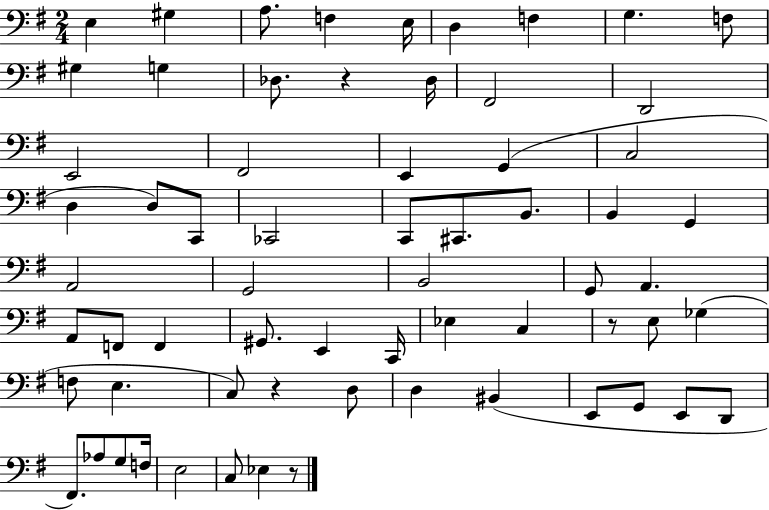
E3/q G#3/q A3/e. F3/q E3/s D3/q F3/q G3/q. F3/e G#3/q G3/q Db3/e. R/q Db3/s F#2/h D2/h E2/h F#2/h E2/q G2/q C3/h D3/q D3/e C2/e Cb2/h C2/e C#2/e. B2/e. B2/q G2/q A2/h G2/h B2/h G2/e A2/q. A2/e F2/e F2/q G#2/e. E2/q C2/s Eb3/q C3/q R/e E3/e Gb3/q F3/e E3/q. C3/e R/q D3/e D3/q B#2/q E2/e G2/e E2/e D2/e F#2/e. Ab3/e G3/e F3/s E3/h C3/e Eb3/q R/e